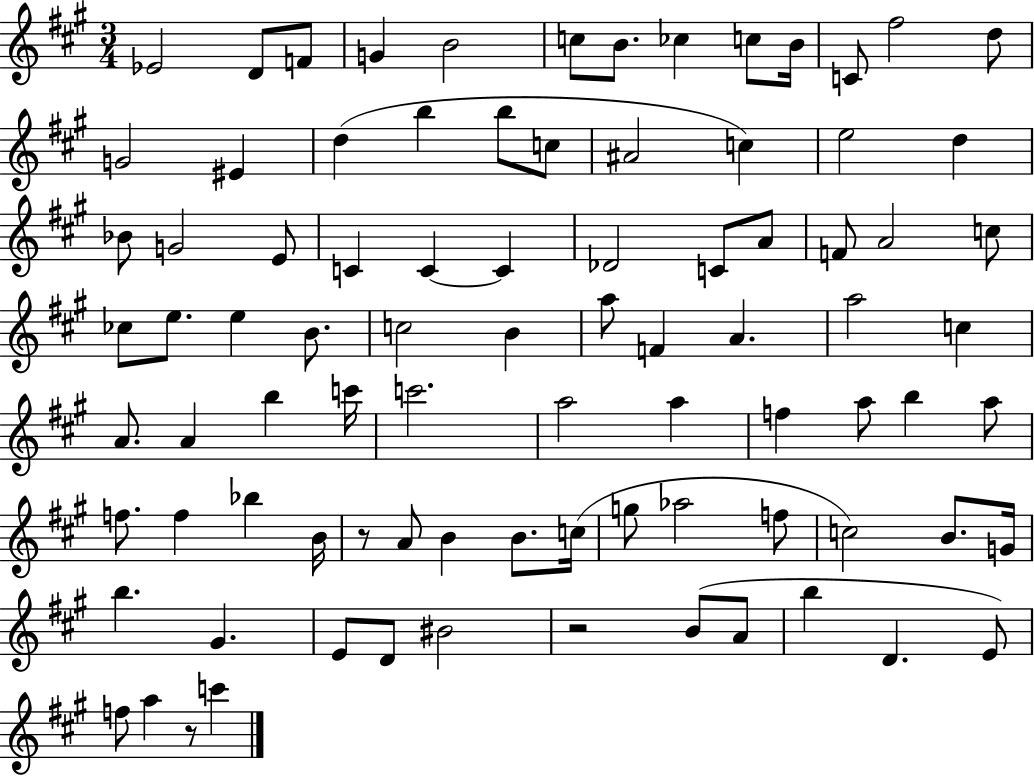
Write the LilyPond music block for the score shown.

{
  \clef treble
  \numericTimeSignature
  \time 3/4
  \key a \major
  ees'2 d'8 f'8 | g'4 b'2 | c''8 b'8. ces''4 c''8 b'16 | c'8 fis''2 d''8 | \break g'2 eis'4 | d''4( b''4 b''8 c''8 | ais'2 c''4) | e''2 d''4 | \break bes'8 g'2 e'8 | c'4 c'4~ c'4 | des'2 c'8 a'8 | f'8 a'2 c''8 | \break ces''8 e''8. e''4 b'8. | c''2 b'4 | a''8 f'4 a'4. | a''2 c''4 | \break a'8. a'4 b''4 c'''16 | c'''2. | a''2 a''4 | f''4 a''8 b''4 a''8 | \break f''8. f''4 bes''4 b'16 | r8 a'8 b'4 b'8. c''16( | g''8 aes''2 f''8 | c''2) b'8. g'16 | \break b''4. gis'4. | e'8 d'8 bis'2 | r2 b'8( a'8 | b''4 d'4. e'8) | \break f''8 a''4 r8 c'''4 | \bar "|."
}